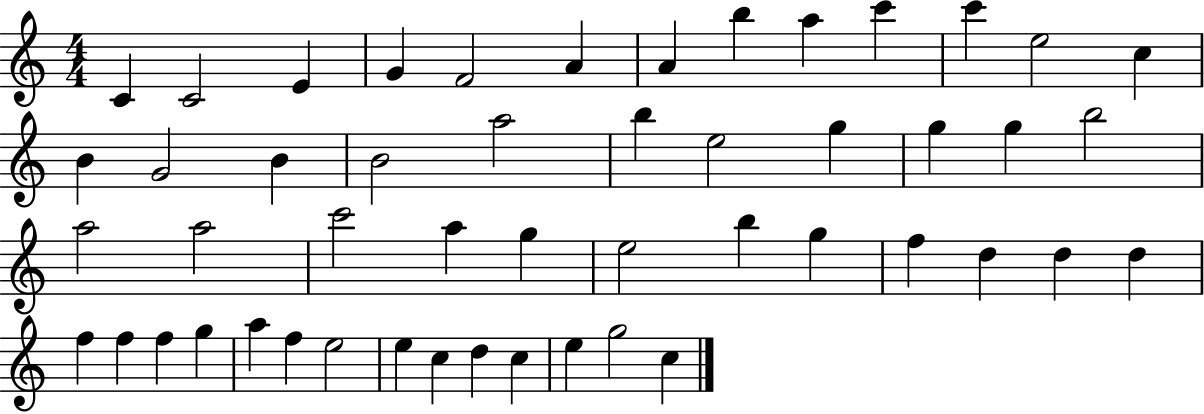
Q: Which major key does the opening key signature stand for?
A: C major